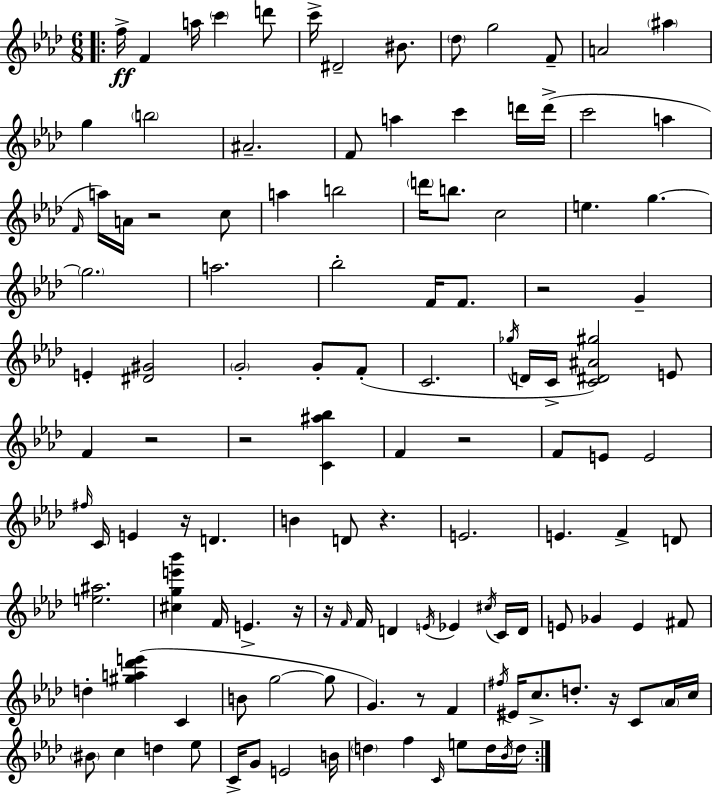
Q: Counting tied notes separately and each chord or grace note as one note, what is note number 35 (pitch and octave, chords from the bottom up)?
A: G5